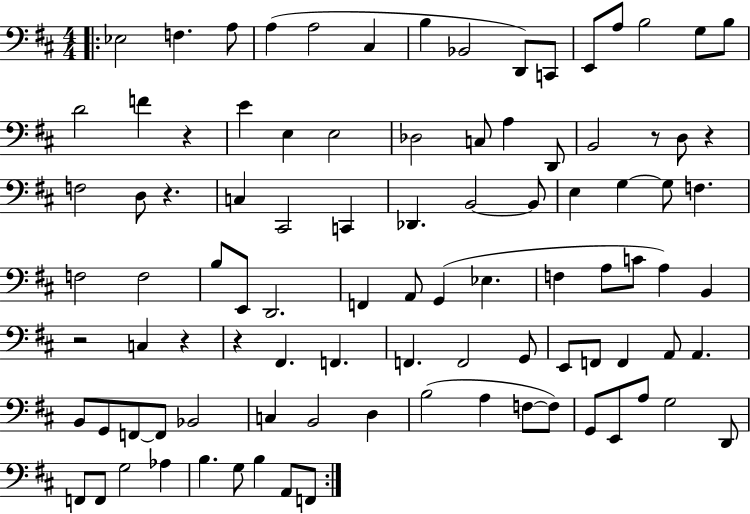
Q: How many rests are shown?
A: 7